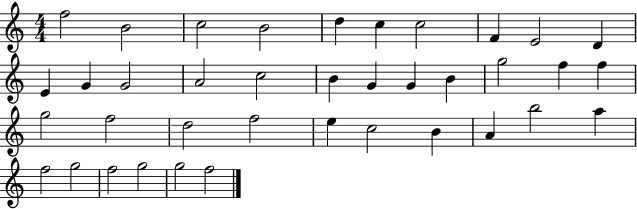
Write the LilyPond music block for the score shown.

{
  \clef treble
  \numericTimeSignature
  \time 4/4
  \key c \major
  f''2 b'2 | c''2 b'2 | d''4 c''4 c''2 | f'4 e'2 d'4 | \break e'4 g'4 g'2 | a'2 c''2 | b'4 g'4 g'4 b'4 | g''2 f''4 f''4 | \break g''2 f''2 | d''2 f''2 | e''4 c''2 b'4 | a'4 b''2 a''4 | \break f''2 g''2 | f''2 g''2 | g''2 f''2 | \bar "|."
}